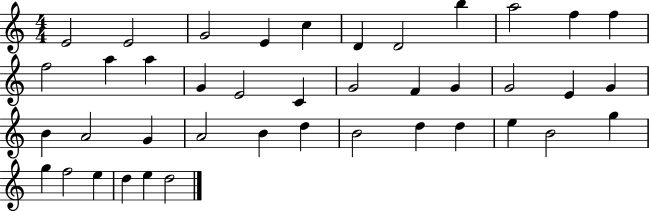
E4/h E4/h G4/h E4/q C5/q D4/q D4/h B5/q A5/h F5/q F5/q F5/h A5/q A5/q G4/q E4/h C4/q G4/h F4/q G4/q G4/h E4/q G4/q B4/q A4/h G4/q A4/h B4/q D5/q B4/h D5/q D5/q E5/q B4/h G5/q G5/q F5/h E5/q D5/q E5/q D5/h